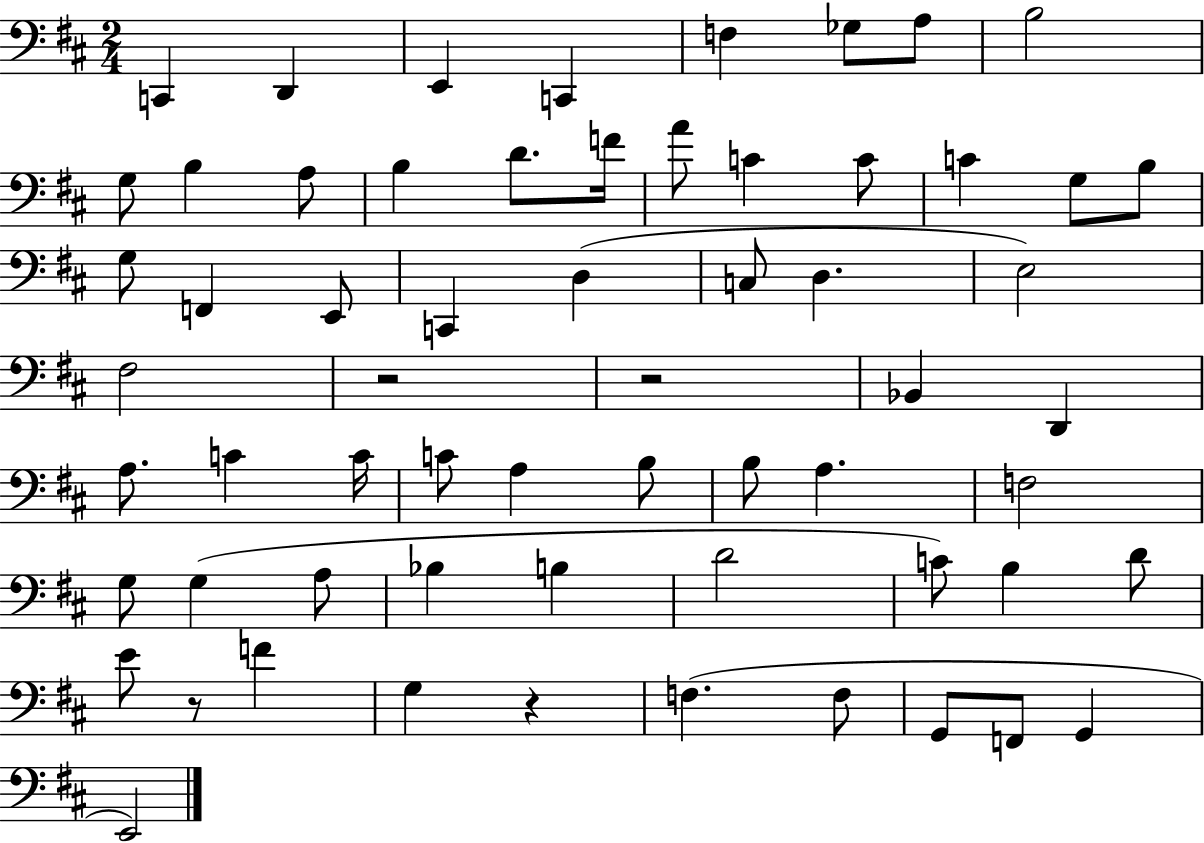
C2/q D2/q E2/q C2/q F3/q Gb3/e A3/e B3/h G3/e B3/q A3/e B3/q D4/e. F4/s A4/e C4/q C4/e C4/q G3/e B3/e G3/e F2/q E2/e C2/q D3/q C3/e D3/q. E3/h F#3/h R/h R/h Bb2/q D2/q A3/e. C4/q C4/s C4/e A3/q B3/e B3/e A3/q. F3/h G3/e G3/q A3/e Bb3/q B3/q D4/h C4/e B3/q D4/e E4/e R/e F4/q G3/q R/q F3/q. F3/e G2/e F2/e G2/q E2/h